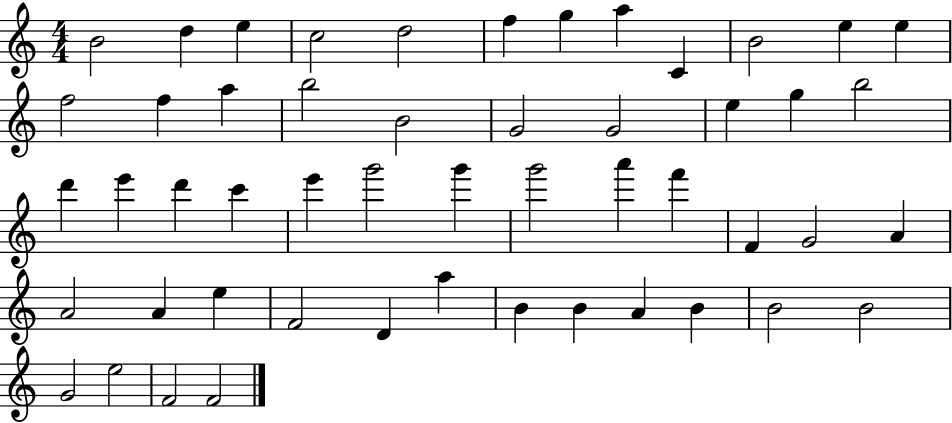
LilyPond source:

{
  \clef treble
  \numericTimeSignature
  \time 4/4
  \key c \major
  b'2 d''4 e''4 | c''2 d''2 | f''4 g''4 a''4 c'4 | b'2 e''4 e''4 | \break f''2 f''4 a''4 | b''2 b'2 | g'2 g'2 | e''4 g''4 b''2 | \break d'''4 e'''4 d'''4 c'''4 | e'''4 g'''2 g'''4 | g'''2 a'''4 f'''4 | f'4 g'2 a'4 | \break a'2 a'4 e''4 | f'2 d'4 a''4 | b'4 b'4 a'4 b'4 | b'2 b'2 | \break g'2 e''2 | f'2 f'2 | \bar "|."
}